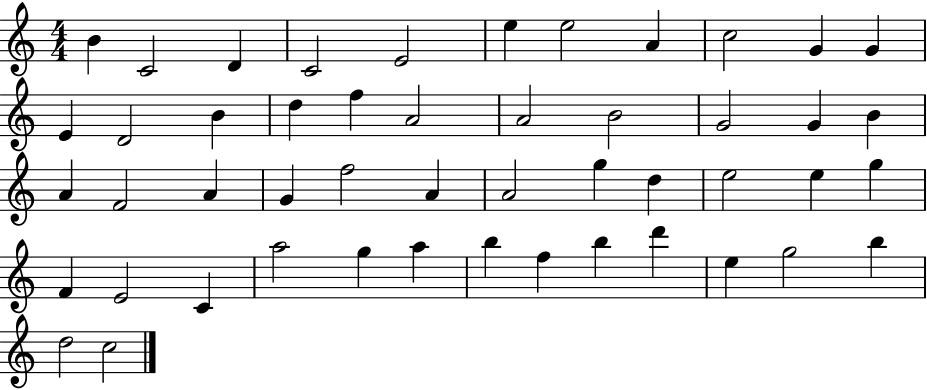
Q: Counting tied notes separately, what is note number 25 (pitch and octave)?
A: A4